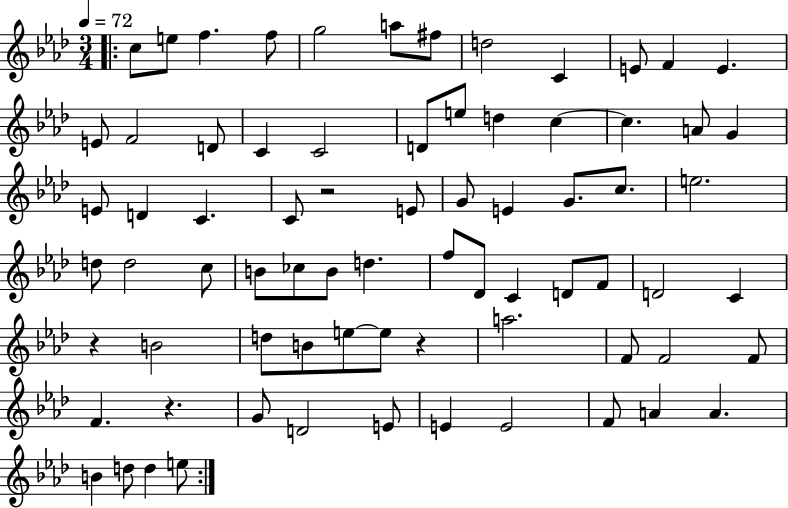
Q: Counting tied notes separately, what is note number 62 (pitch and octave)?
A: E4